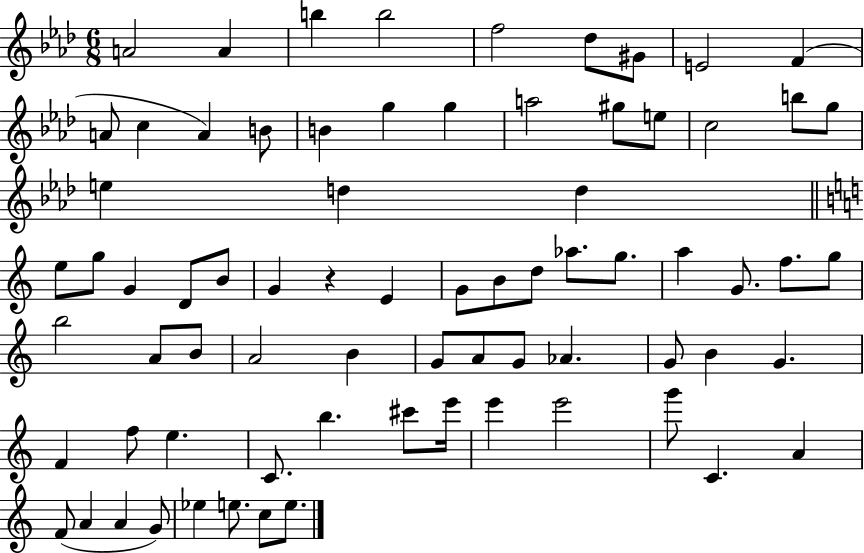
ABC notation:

X:1
T:
M:6/8
L:1/8
K:Ab
=A4 =A2 | =b2 =b4 | f4 d ^G | =E4 (F2 |
=A c2 =A2) =B | =B2 g2 g2 | =a4 ^g =e | c4 =b g |
=e2 =d2 =d2 ||
K:C
e g G2 D B | G2 z2 E2 | G B d _a3/2 g3/2 | a2 G3/2 f3/2 g |
b4 A B | A4 B2 | G A G _A3 | G B2 G3 |
F2 f e3 | C3/2 b3 ^c' e'/2 | e'2 e'4 | g' C3 A2 |
(F A2 A2 G) | _e2 =e3/2 c =e3/2 |]